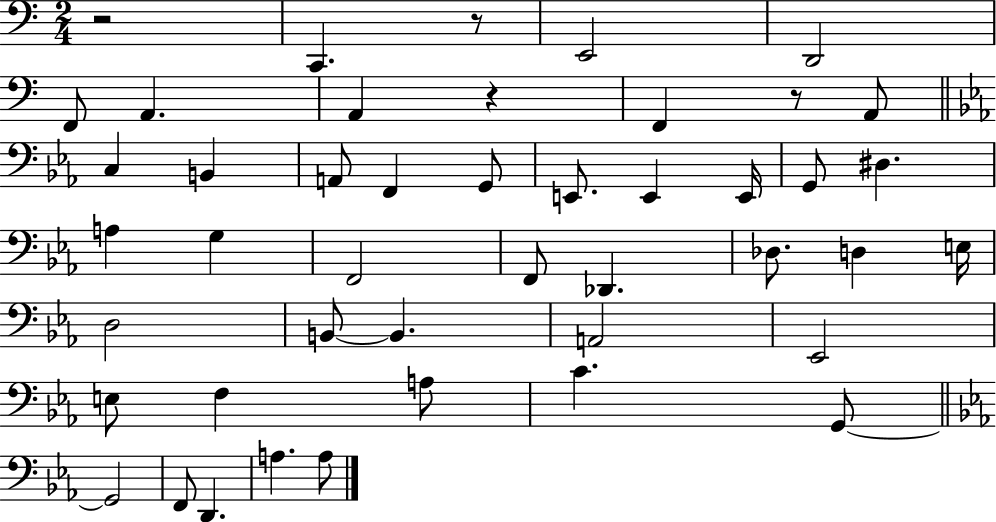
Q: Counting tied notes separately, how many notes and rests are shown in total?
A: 45